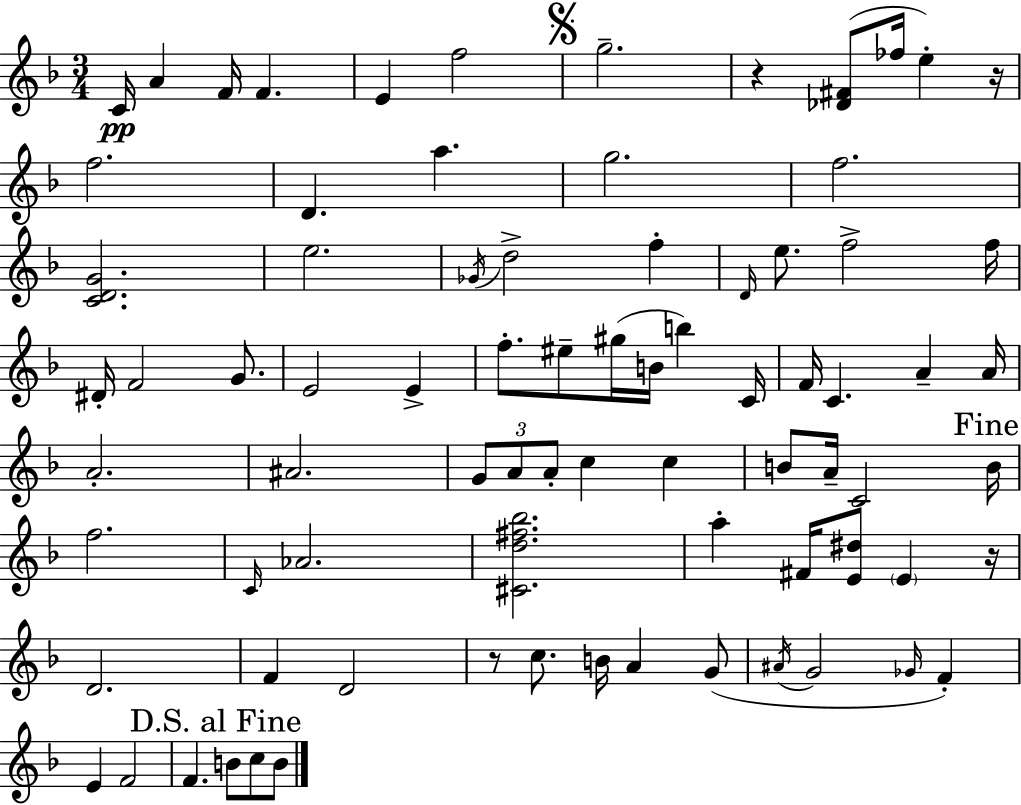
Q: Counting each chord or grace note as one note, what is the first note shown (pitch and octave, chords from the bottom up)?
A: C4